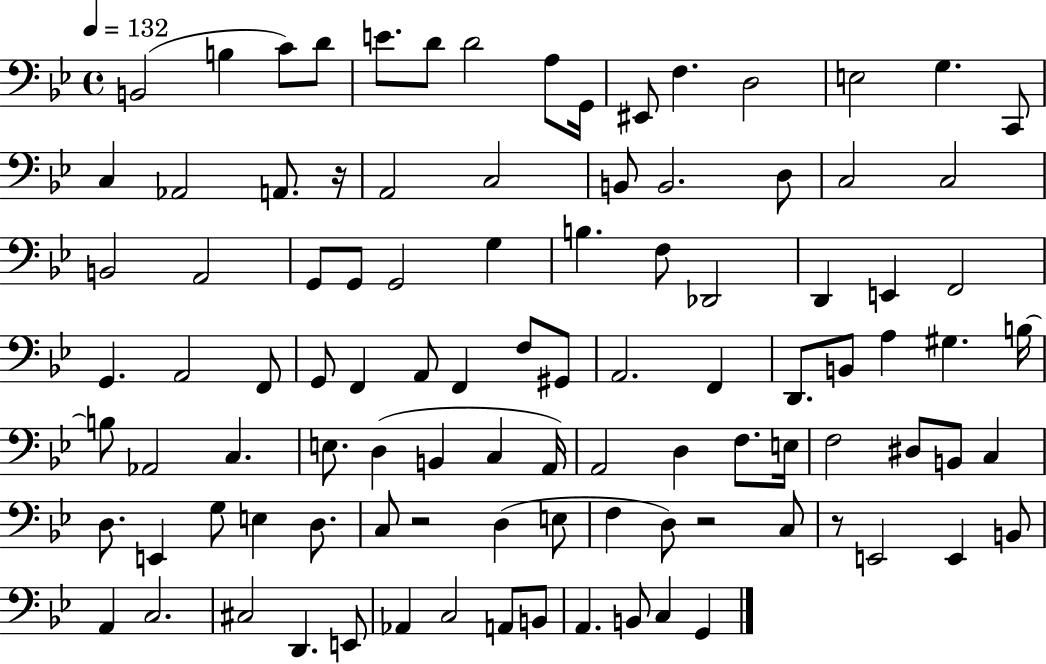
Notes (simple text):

B2/h B3/q C4/e D4/e E4/e. D4/e D4/h A3/e G2/s E#2/e F3/q. D3/h E3/h G3/q. C2/e C3/q Ab2/h A2/e. R/s A2/h C3/h B2/e B2/h. D3/e C3/h C3/h B2/h A2/h G2/e G2/e G2/h G3/q B3/q. F3/e Db2/h D2/q E2/q F2/h G2/q. A2/h F2/e G2/e F2/q A2/e F2/q F3/e G#2/e A2/h. F2/q D2/e. B2/e A3/q G#3/q. B3/s B3/e Ab2/h C3/q. E3/e. D3/q B2/q C3/q A2/s A2/h D3/q F3/e. E3/s F3/h D#3/e B2/e C3/q D3/e. E2/q G3/e E3/q D3/e. C3/e R/h D3/q E3/e F3/q D3/e R/h C3/e R/e E2/h E2/q B2/e A2/q C3/h. C#3/h D2/q. E2/e Ab2/q C3/h A2/e B2/e A2/q. B2/e C3/q G2/q